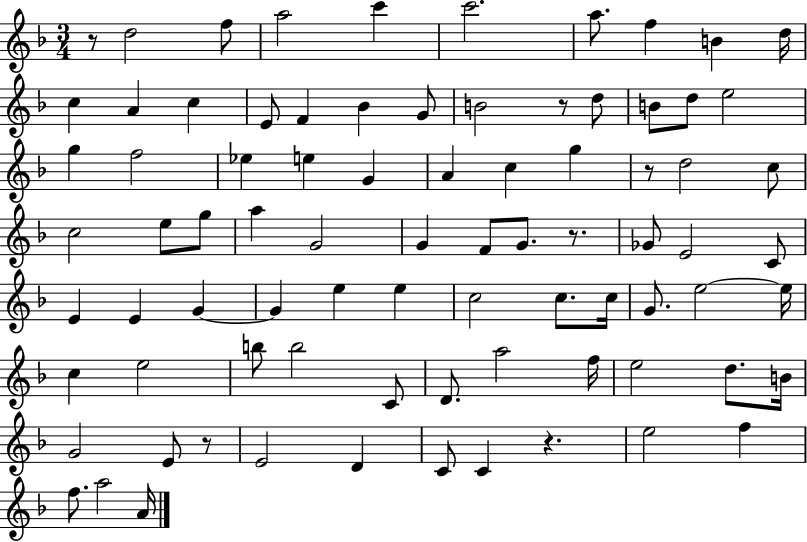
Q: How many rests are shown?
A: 6